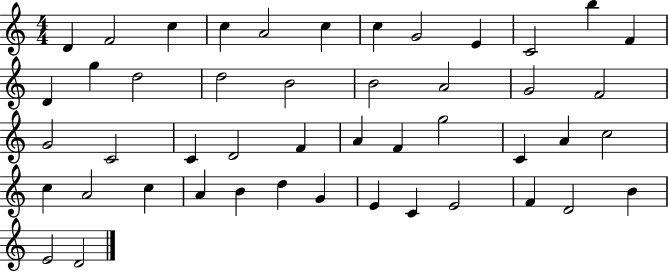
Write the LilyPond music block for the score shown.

{
  \clef treble
  \numericTimeSignature
  \time 4/4
  \key c \major
  d'4 f'2 c''4 | c''4 a'2 c''4 | c''4 g'2 e'4 | c'2 b''4 f'4 | \break d'4 g''4 d''2 | d''2 b'2 | b'2 a'2 | g'2 f'2 | \break g'2 c'2 | c'4 d'2 f'4 | a'4 f'4 g''2 | c'4 a'4 c''2 | \break c''4 a'2 c''4 | a'4 b'4 d''4 g'4 | e'4 c'4 e'2 | f'4 d'2 b'4 | \break e'2 d'2 | \bar "|."
}